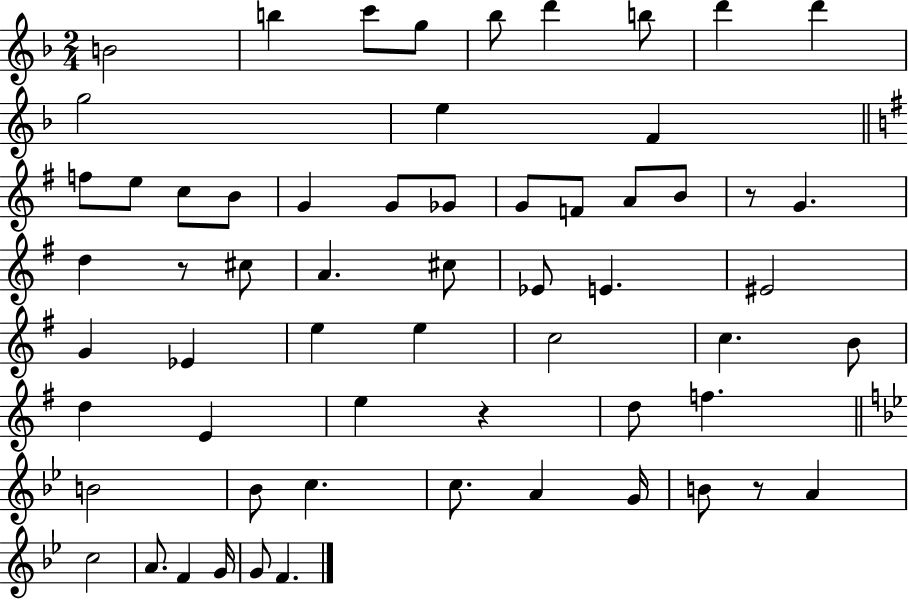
{
  \clef treble
  \numericTimeSignature
  \time 2/4
  \key f \major
  b'2 | b''4 c'''8 g''8 | bes''8 d'''4 b''8 | d'''4 d'''4 | \break g''2 | e''4 f'4 | \bar "||" \break \key e \minor f''8 e''8 c''8 b'8 | g'4 g'8 ges'8 | g'8 f'8 a'8 b'8 | r8 g'4. | \break d''4 r8 cis''8 | a'4. cis''8 | ees'8 e'4. | eis'2 | \break g'4 ees'4 | e''4 e''4 | c''2 | c''4. b'8 | \break d''4 e'4 | e''4 r4 | d''8 f''4. | \bar "||" \break \key bes \major b'2 | bes'8 c''4. | c''8. a'4 g'16 | b'8 r8 a'4 | \break c''2 | a'8. f'4 g'16 | g'8 f'4. | \bar "|."
}